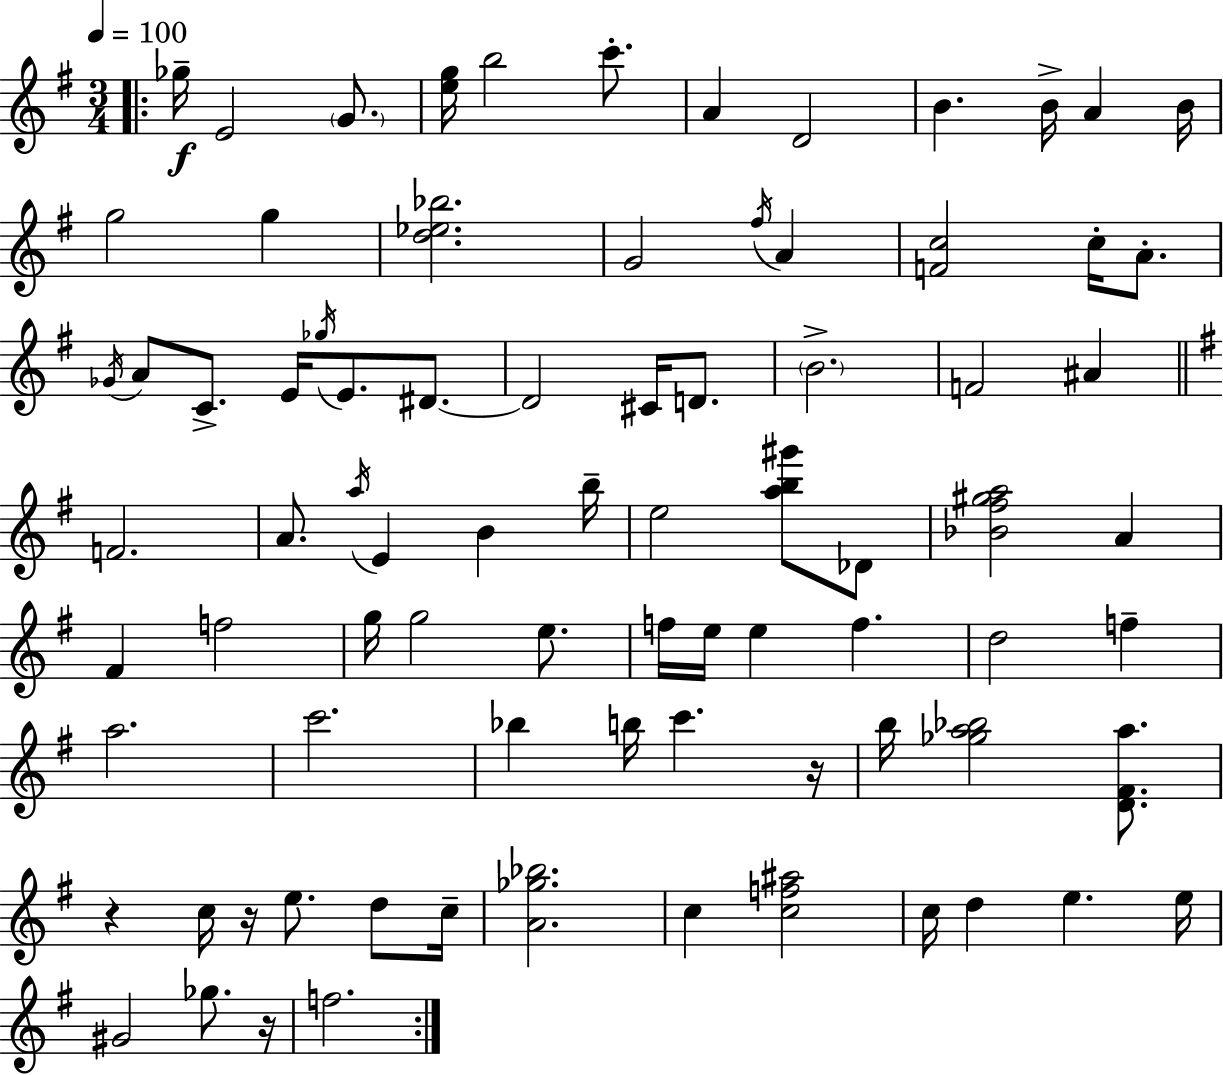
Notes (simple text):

Gb5/s E4/h G4/e. [E5,G5]/s B5/h C6/e. A4/q D4/h B4/q. B4/s A4/q B4/s G5/h G5/q [D5,Eb5,Bb5]/h. G4/h {F#5/s} A4/q [F4,C5]/h C5/s A4/e. {Gb4/s} A4/e C4/e. E4/s {Gb5/s} E4/e. D#4/e. D#4/h C#4/s D4/e. B4/h. F4/h A#4/q F4/h. A4/e. {A5/s} E4/q B4/q B5/s E5/h [A5,B5,G#6]/e Db4/e [Bb4,F#5,G#5,A5]/h A4/q F#4/q F5/h G5/s G5/h E5/e. F5/s E5/s E5/q F5/q. D5/h F5/q A5/h. C6/h. Bb5/q B5/s C6/q. R/s B5/s [Gb5,A5,Bb5]/h [D4,F#4,A5]/e. R/q C5/s R/s E5/e. D5/e C5/s [A4,Gb5,Bb5]/h. C5/q [C5,F5,A#5]/h C5/s D5/q E5/q. E5/s G#4/h Gb5/e. R/s F5/h.